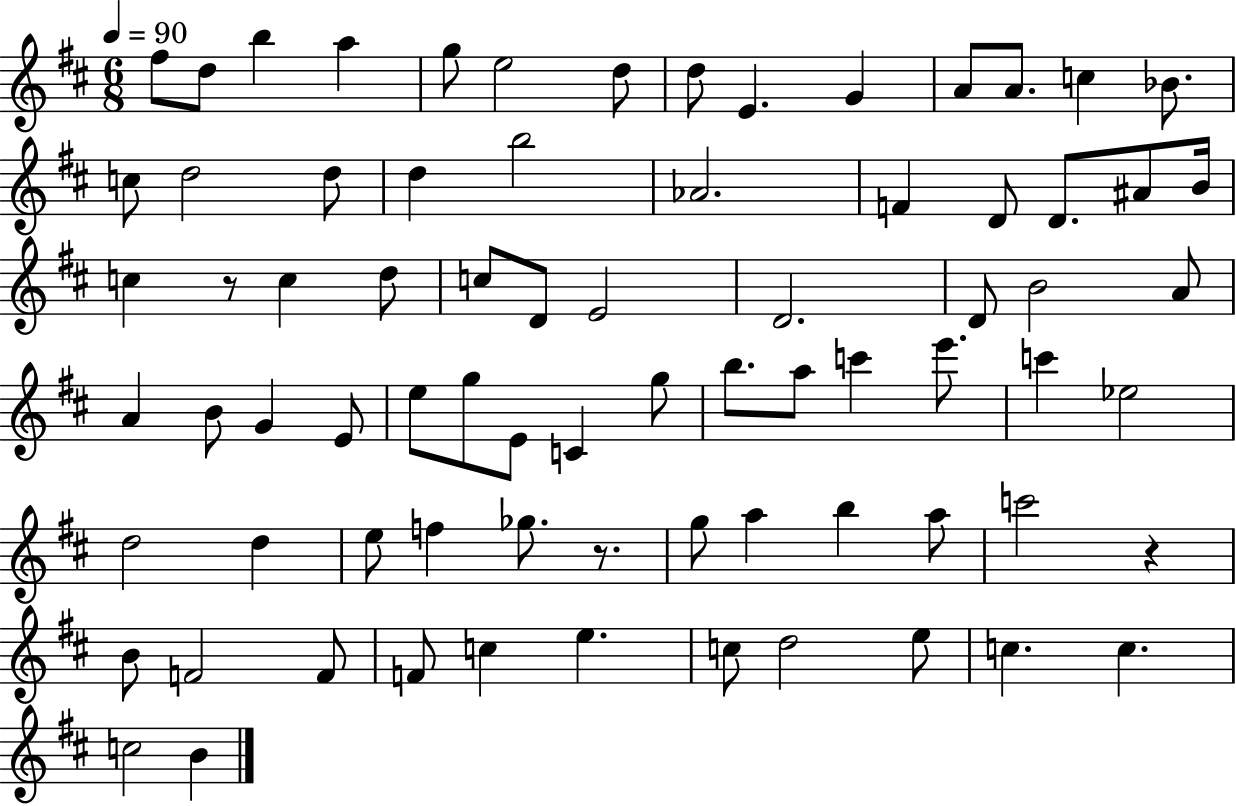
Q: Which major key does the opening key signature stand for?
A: D major